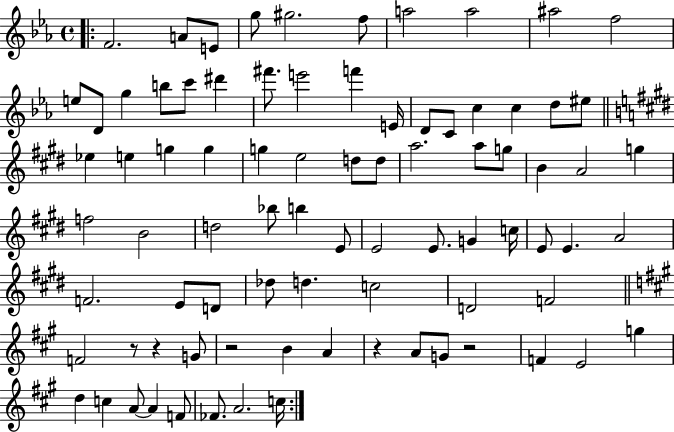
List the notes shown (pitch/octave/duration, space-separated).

F4/h. A4/e E4/e G5/e G#5/h. F5/e A5/h A5/h A#5/h F5/h E5/e D4/e G5/q B5/e C6/e D#6/q F#6/e. E6/h F6/q E4/s D4/e C4/e C5/q C5/q D5/e E#5/e Eb5/q E5/q G5/q G5/q G5/q E5/h D5/e D5/e A5/h. A5/e G5/e B4/q A4/h G5/q F5/h B4/h D5/h Bb5/e B5/q E4/e E4/h E4/e. G4/q C5/s E4/e E4/q. A4/h F4/h. E4/e D4/e Db5/e D5/q. C5/h D4/h F4/h F4/h R/e R/q G4/e R/h B4/q A4/q R/q A4/e G4/e R/h F4/q E4/h G5/q D5/q C5/q A4/e A4/q F4/e Fb4/e. A4/h. C5/s